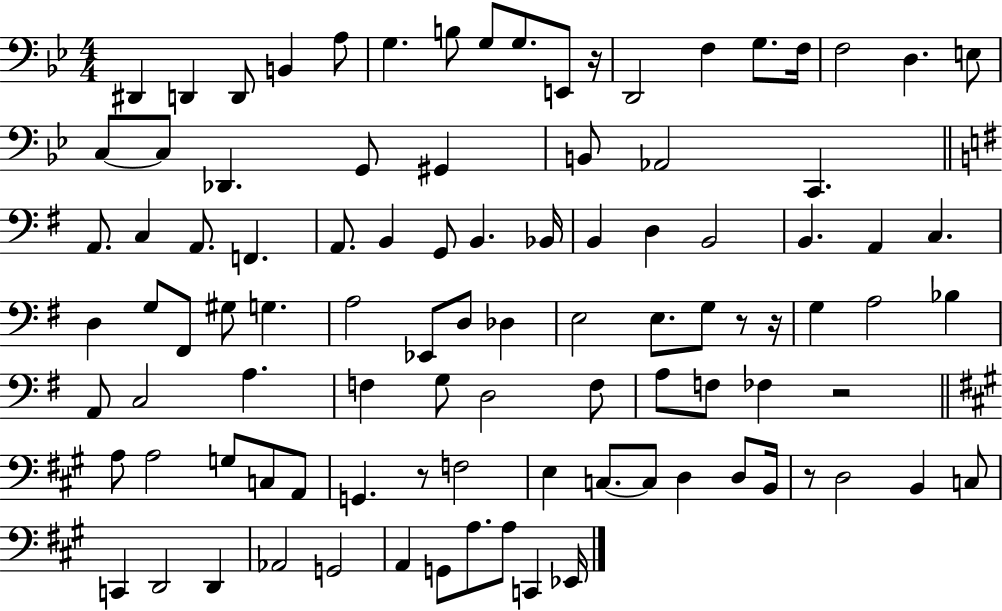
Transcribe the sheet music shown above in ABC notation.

X:1
T:
M:4/4
L:1/8
K:Bb clef=bass
^D,,2 =D,,2 =D,, =B,,2 A, | G,3 =B, G, G,3/2 =E,, z/2 | D,,4 F,2 G,3/2 F,/2 | F,4 D,3 =E, |
C,- C, _D,,3 G,, ^G,,2 | =B,, _A,,4 C,,3 ||
K:G clef=bass
A,,3/2 C,2 A,,3/2 =F,,3 | A,,3/2 B,,2 G,, B,,3 _B,,/2 | B,,2 D,2 B,,4 | B,,3 A,,2 C,3 |
D,2 G, F,, ^G, =G,3 | A,4 _E,, D, _D,2 | E,4 E,3/2 G, z z/2 | G,2 A,4 _B,2 |
A,, C,4 A,3 | =F,2 G, D,4 =F, | A, =F, _F,2 z4 ||
K:A clef=bass
A, A,4 =G, =C, A,, | =G,,3 z =F,4 | E,2 =C,3/2- =C, D,2 D, B,,/2 | z D,4 B,,2 =C, |
=C,,2 D,,4 D,,2 | _A,,4 =G,,4 | A,,2 =G,, A,3/2 A, =C,,2 _E,,/2 |]